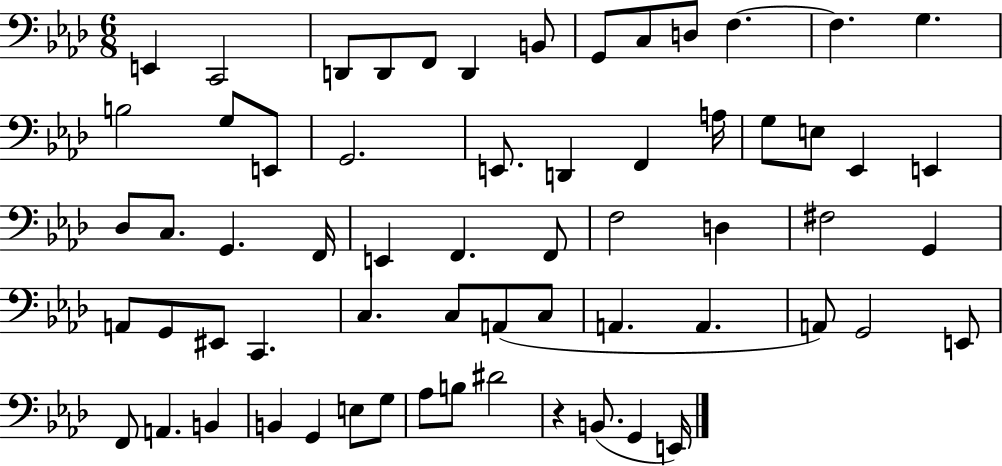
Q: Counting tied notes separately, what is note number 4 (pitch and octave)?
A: D2